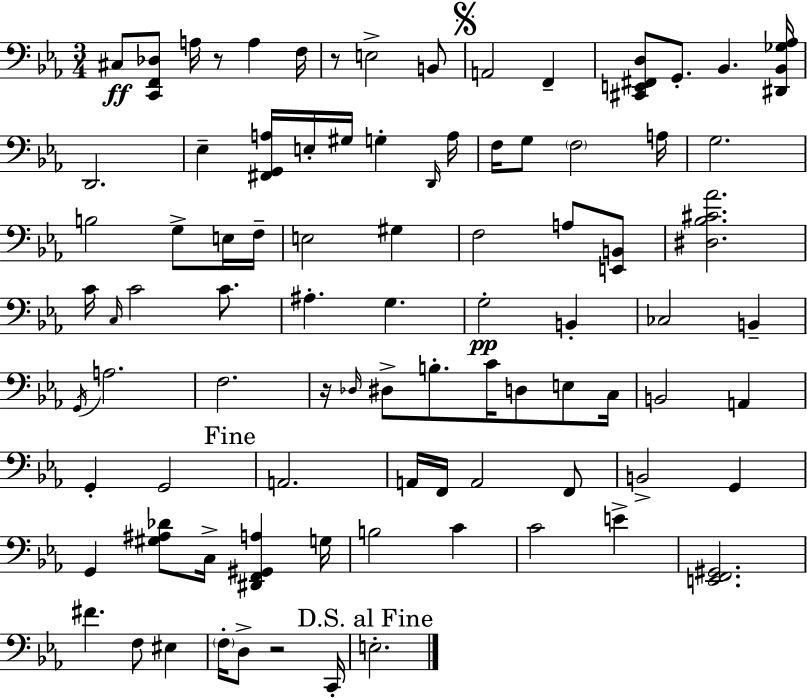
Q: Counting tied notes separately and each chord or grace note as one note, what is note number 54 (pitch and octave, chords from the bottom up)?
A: D3